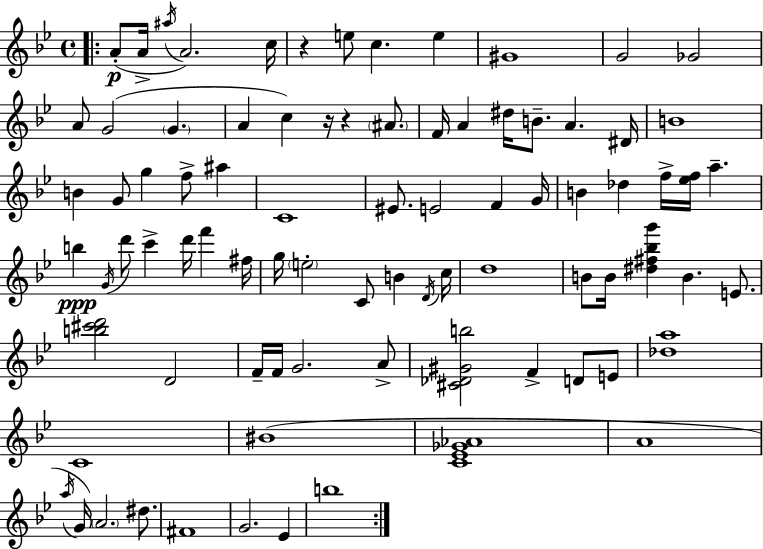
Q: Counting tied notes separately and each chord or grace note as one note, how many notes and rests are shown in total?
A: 84